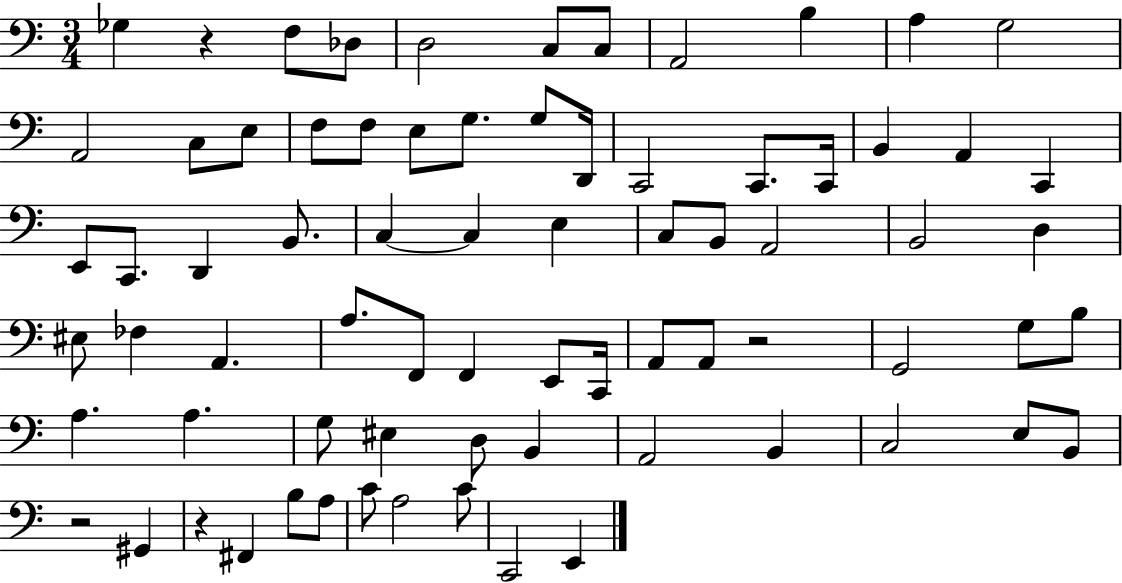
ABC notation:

X:1
T:
M:3/4
L:1/8
K:C clef=bass
_G,2 z2 F, _D, | D,4 C, C, | A,,4 B,2 | A,2 G,4 |
A,,4 C, E, | F, F, E, G,3/2 G, D,,/2 | C,,4 C,,3/2 C,,/2 | B,,2 A,,2 C,,2 |
E,, C,,3/2 D,,2 B,,3/2 | C,2- C,2 E,2 | C, B,, A,,4 | B,,4 D,2 |
^E, _F,2 A,,3 | A,3/2 F,, F,,2 E,, C,,/2 | A,, A,, z4 | G,,4 G, B, |
A,3 A,3 | G, ^E,2 D, B,,2 | A,,4 B,,2 | C,4 E, B,, |
z4 ^G,,2 | z2 ^F,,2 B, A, | C A,4 C | C,,4 E,,2 |]